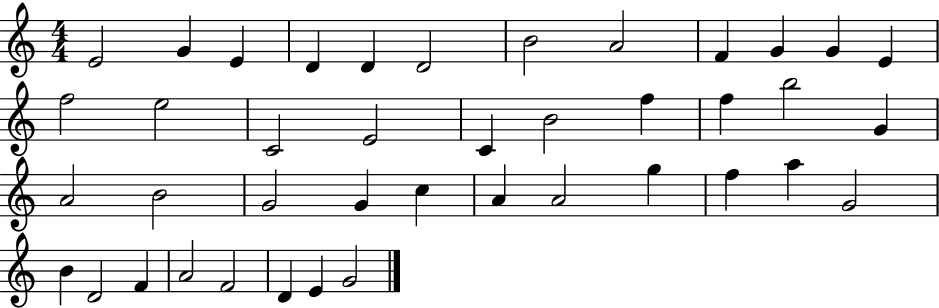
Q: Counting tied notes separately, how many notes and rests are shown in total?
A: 41